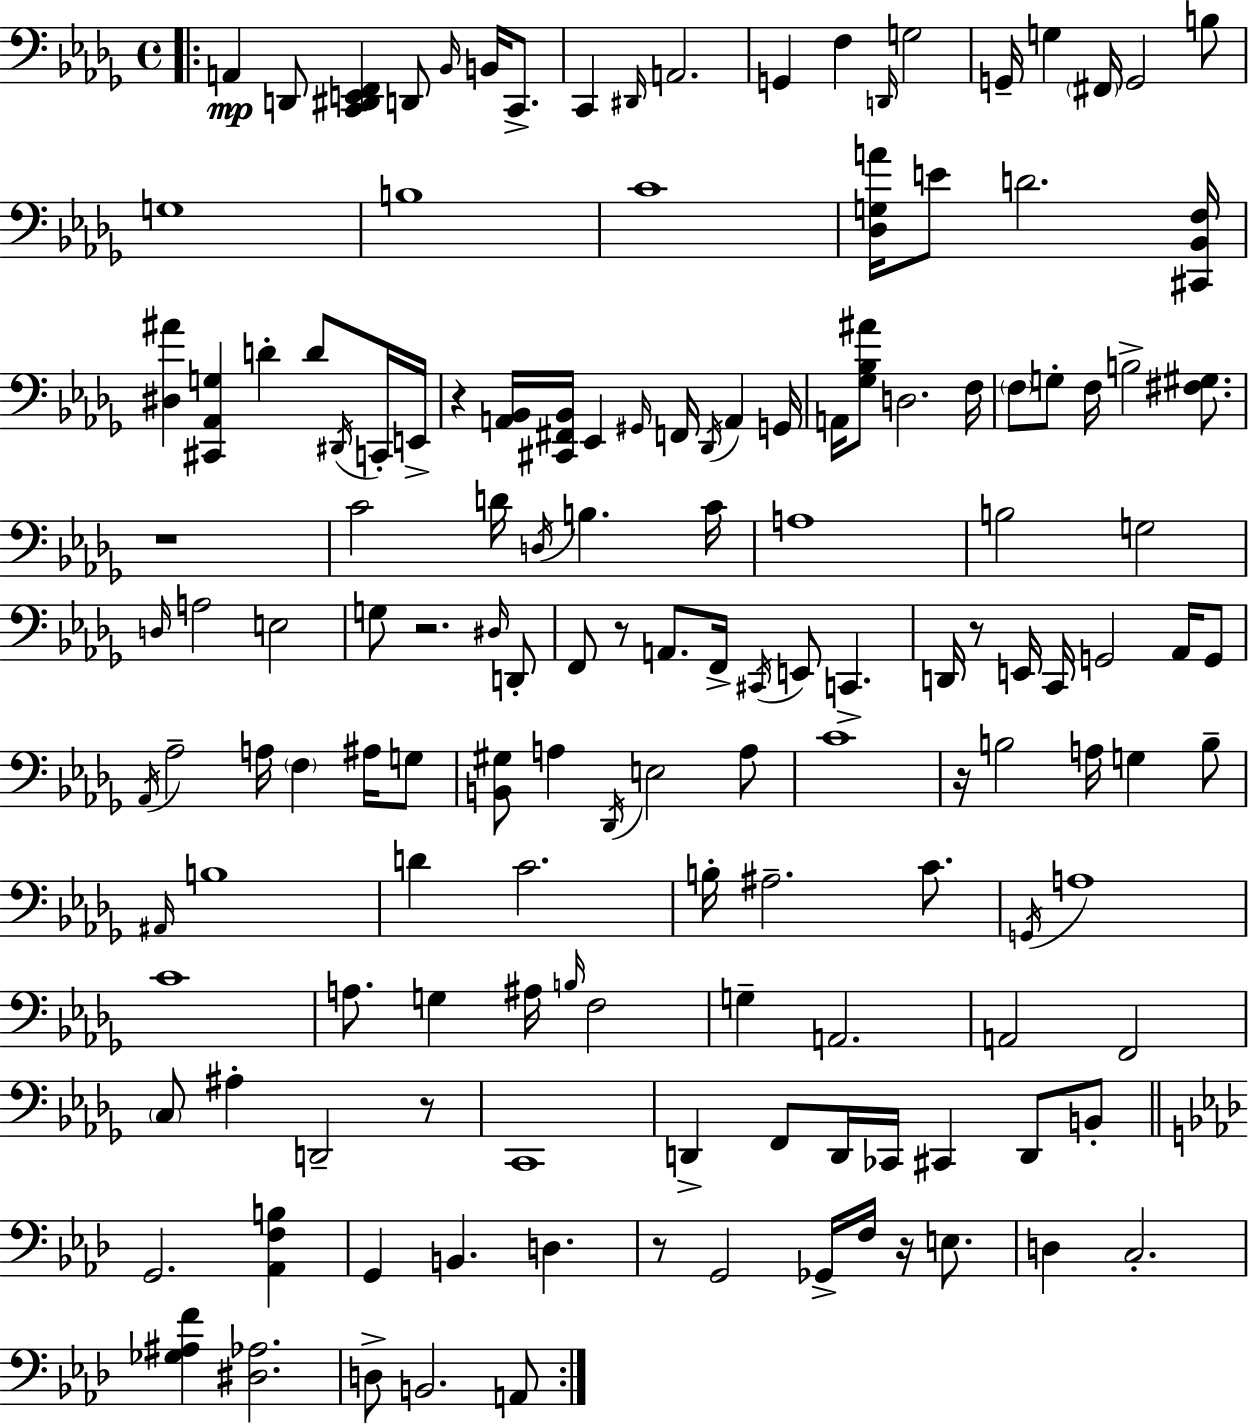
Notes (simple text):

A2/q D2/e [C2,D#2,E2,F2]/q D2/e {Bb2/s} B2/s C2/e. C2/q {D#2/s} A2/h. G2/q F3/q {D2/s} G3/h G2/s G3/q F#2/s G2/h B3/e G3/w B3/w C4/w [Db3,G3,A4]/s E4/e D4/h. [C#2,Bb2,F3]/s [D#3,A#4]/q [C#2,Ab2,G3]/q D4/q D4/e {D#2/s} C2/s E2/s R/q [A2,Bb2]/s [C#2,F#2,Bb2]/s Eb2/q {G#2/s} F2/s {Db2/s} A2/q G2/s A2/s [Gb3,Bb3,A#4]/e D3/h. F3/s F3/e G3/e F3/s B3/h [F#3,G#3]/e. R/w C4/h D4/s {D3/s} B3/q. C4/s A3/w B3/h G3/h {D3/s} A3/h E3/h G3/e R/h. {D#3/s} D2/e F2/e R/e A2/e. F2/s {C#2/s} E2/e C2/q. D2/s R/e E2/s C2/s G2/h Ab2/s G2/e {Ab2/s} Ab3/h A3/s F3/q A#3/s G3/e [B2,G#3]/e A3/q {Db2/s} E3/h A3/e C4/w R/s B3/h A3/s G3/q B3/e {A#2/s} B3/w D4/q C4/h. B3/s A#3/h. C4/e. {G2/s} A3/w C4/w A3/e. G3/q A#3/s {B3/s} F3/h G3/q A2/h. A2/h F2/h C3/e A#3/q D2/h R/e C2/w D2/q F2/e D2/s Cb2/s C#2/q D2/e B2/e G2/h. [Ab2,F3,B3]/q G2/q B2/q. D3/q. R/e G2/h Gb2/s F3/s R/s E3/e. D3/q C3/h. [Gb3,A#3,F4]/q [D#3,Ab3]/h. D3/e B2/h. A2/e